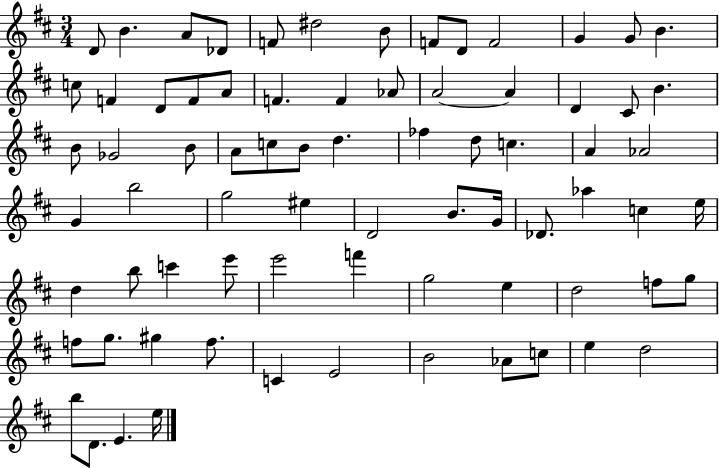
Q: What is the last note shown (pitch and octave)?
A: E5